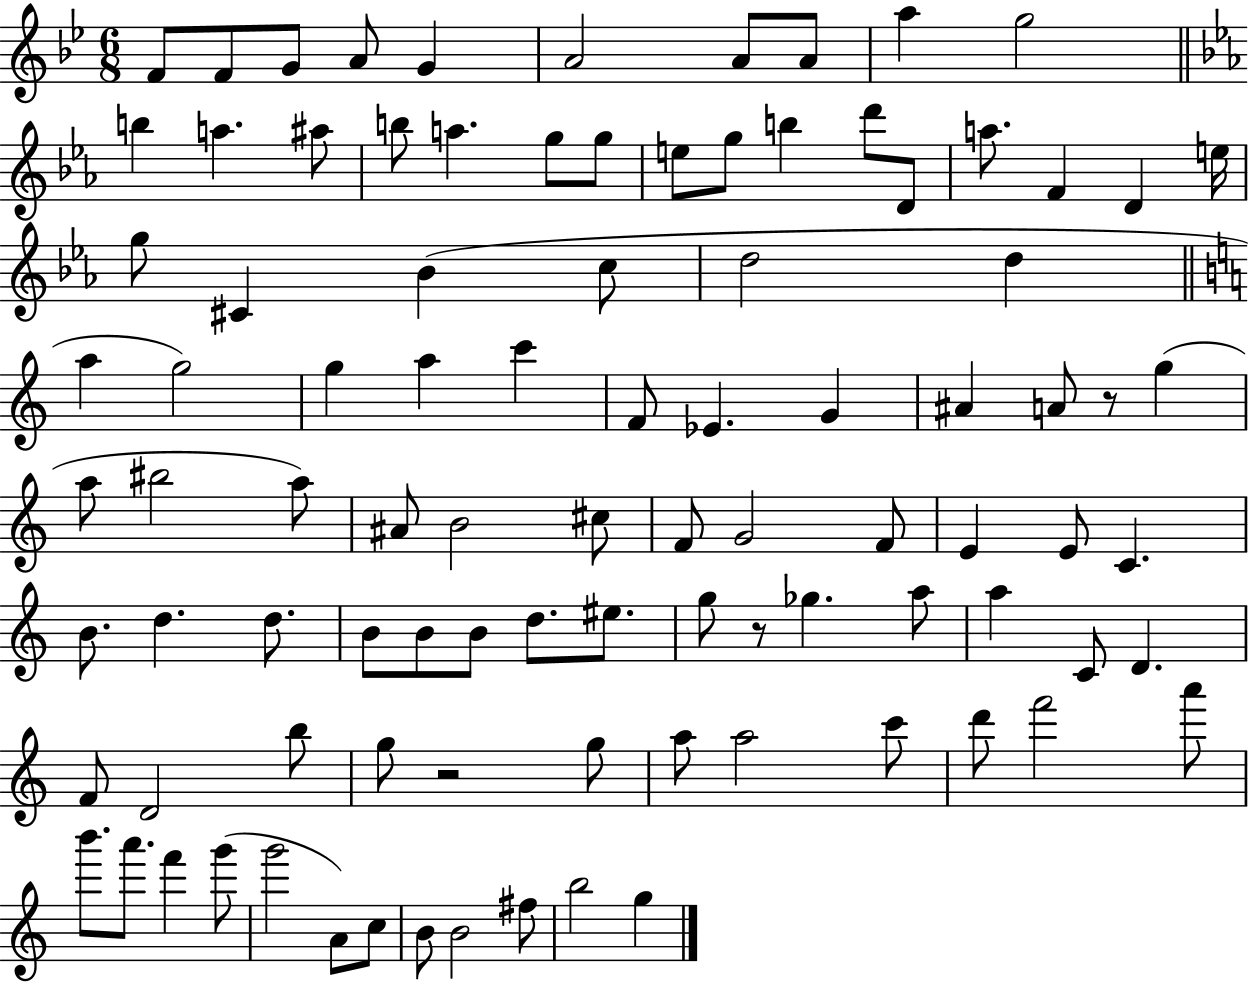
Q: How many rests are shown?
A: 3